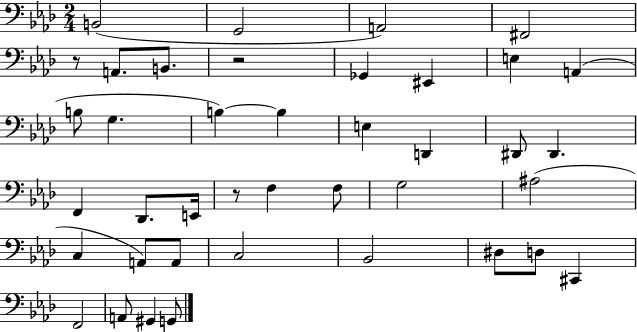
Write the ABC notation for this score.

X:1
T:
M:2/4
L:1/8
K:Ab clef=bass
(=B,,4 | G,,4 | =A,,4) | ^F,,4 |
z =A,,3/2 =B,,3/2 | z4 | _G,,2 ^E,,2 | =E,2 (=A,,2 |
=B, G,3 | =B,2-) =B,2 | =E,2 =D,,2 | ^D,, ^D,,3 |
F,,2 D,,3/2 =E,,/2 | z F,2 F, | G,4 | (^A,4 |
C,2 =A,,) =A,, | C,4 | B,,4 | ^D, =D, ^C,,2 |
F,,4 | =A,, ^G,,2 =G,, |]